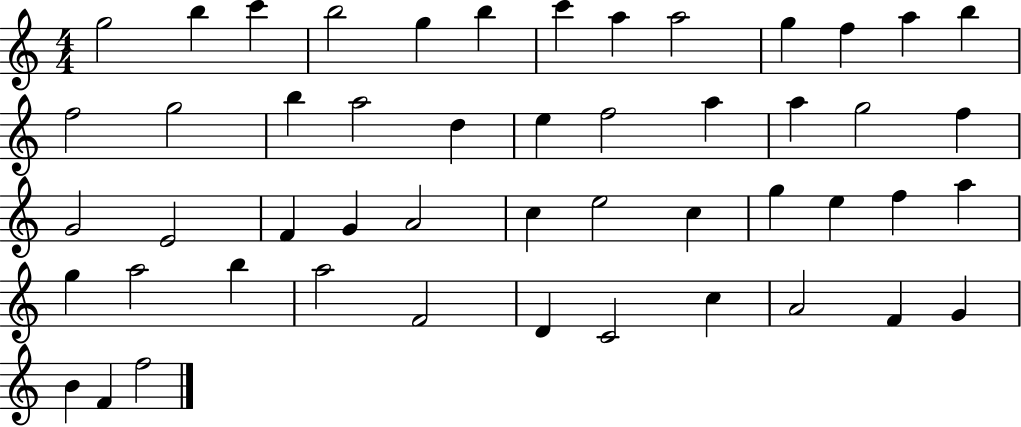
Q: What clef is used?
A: treble